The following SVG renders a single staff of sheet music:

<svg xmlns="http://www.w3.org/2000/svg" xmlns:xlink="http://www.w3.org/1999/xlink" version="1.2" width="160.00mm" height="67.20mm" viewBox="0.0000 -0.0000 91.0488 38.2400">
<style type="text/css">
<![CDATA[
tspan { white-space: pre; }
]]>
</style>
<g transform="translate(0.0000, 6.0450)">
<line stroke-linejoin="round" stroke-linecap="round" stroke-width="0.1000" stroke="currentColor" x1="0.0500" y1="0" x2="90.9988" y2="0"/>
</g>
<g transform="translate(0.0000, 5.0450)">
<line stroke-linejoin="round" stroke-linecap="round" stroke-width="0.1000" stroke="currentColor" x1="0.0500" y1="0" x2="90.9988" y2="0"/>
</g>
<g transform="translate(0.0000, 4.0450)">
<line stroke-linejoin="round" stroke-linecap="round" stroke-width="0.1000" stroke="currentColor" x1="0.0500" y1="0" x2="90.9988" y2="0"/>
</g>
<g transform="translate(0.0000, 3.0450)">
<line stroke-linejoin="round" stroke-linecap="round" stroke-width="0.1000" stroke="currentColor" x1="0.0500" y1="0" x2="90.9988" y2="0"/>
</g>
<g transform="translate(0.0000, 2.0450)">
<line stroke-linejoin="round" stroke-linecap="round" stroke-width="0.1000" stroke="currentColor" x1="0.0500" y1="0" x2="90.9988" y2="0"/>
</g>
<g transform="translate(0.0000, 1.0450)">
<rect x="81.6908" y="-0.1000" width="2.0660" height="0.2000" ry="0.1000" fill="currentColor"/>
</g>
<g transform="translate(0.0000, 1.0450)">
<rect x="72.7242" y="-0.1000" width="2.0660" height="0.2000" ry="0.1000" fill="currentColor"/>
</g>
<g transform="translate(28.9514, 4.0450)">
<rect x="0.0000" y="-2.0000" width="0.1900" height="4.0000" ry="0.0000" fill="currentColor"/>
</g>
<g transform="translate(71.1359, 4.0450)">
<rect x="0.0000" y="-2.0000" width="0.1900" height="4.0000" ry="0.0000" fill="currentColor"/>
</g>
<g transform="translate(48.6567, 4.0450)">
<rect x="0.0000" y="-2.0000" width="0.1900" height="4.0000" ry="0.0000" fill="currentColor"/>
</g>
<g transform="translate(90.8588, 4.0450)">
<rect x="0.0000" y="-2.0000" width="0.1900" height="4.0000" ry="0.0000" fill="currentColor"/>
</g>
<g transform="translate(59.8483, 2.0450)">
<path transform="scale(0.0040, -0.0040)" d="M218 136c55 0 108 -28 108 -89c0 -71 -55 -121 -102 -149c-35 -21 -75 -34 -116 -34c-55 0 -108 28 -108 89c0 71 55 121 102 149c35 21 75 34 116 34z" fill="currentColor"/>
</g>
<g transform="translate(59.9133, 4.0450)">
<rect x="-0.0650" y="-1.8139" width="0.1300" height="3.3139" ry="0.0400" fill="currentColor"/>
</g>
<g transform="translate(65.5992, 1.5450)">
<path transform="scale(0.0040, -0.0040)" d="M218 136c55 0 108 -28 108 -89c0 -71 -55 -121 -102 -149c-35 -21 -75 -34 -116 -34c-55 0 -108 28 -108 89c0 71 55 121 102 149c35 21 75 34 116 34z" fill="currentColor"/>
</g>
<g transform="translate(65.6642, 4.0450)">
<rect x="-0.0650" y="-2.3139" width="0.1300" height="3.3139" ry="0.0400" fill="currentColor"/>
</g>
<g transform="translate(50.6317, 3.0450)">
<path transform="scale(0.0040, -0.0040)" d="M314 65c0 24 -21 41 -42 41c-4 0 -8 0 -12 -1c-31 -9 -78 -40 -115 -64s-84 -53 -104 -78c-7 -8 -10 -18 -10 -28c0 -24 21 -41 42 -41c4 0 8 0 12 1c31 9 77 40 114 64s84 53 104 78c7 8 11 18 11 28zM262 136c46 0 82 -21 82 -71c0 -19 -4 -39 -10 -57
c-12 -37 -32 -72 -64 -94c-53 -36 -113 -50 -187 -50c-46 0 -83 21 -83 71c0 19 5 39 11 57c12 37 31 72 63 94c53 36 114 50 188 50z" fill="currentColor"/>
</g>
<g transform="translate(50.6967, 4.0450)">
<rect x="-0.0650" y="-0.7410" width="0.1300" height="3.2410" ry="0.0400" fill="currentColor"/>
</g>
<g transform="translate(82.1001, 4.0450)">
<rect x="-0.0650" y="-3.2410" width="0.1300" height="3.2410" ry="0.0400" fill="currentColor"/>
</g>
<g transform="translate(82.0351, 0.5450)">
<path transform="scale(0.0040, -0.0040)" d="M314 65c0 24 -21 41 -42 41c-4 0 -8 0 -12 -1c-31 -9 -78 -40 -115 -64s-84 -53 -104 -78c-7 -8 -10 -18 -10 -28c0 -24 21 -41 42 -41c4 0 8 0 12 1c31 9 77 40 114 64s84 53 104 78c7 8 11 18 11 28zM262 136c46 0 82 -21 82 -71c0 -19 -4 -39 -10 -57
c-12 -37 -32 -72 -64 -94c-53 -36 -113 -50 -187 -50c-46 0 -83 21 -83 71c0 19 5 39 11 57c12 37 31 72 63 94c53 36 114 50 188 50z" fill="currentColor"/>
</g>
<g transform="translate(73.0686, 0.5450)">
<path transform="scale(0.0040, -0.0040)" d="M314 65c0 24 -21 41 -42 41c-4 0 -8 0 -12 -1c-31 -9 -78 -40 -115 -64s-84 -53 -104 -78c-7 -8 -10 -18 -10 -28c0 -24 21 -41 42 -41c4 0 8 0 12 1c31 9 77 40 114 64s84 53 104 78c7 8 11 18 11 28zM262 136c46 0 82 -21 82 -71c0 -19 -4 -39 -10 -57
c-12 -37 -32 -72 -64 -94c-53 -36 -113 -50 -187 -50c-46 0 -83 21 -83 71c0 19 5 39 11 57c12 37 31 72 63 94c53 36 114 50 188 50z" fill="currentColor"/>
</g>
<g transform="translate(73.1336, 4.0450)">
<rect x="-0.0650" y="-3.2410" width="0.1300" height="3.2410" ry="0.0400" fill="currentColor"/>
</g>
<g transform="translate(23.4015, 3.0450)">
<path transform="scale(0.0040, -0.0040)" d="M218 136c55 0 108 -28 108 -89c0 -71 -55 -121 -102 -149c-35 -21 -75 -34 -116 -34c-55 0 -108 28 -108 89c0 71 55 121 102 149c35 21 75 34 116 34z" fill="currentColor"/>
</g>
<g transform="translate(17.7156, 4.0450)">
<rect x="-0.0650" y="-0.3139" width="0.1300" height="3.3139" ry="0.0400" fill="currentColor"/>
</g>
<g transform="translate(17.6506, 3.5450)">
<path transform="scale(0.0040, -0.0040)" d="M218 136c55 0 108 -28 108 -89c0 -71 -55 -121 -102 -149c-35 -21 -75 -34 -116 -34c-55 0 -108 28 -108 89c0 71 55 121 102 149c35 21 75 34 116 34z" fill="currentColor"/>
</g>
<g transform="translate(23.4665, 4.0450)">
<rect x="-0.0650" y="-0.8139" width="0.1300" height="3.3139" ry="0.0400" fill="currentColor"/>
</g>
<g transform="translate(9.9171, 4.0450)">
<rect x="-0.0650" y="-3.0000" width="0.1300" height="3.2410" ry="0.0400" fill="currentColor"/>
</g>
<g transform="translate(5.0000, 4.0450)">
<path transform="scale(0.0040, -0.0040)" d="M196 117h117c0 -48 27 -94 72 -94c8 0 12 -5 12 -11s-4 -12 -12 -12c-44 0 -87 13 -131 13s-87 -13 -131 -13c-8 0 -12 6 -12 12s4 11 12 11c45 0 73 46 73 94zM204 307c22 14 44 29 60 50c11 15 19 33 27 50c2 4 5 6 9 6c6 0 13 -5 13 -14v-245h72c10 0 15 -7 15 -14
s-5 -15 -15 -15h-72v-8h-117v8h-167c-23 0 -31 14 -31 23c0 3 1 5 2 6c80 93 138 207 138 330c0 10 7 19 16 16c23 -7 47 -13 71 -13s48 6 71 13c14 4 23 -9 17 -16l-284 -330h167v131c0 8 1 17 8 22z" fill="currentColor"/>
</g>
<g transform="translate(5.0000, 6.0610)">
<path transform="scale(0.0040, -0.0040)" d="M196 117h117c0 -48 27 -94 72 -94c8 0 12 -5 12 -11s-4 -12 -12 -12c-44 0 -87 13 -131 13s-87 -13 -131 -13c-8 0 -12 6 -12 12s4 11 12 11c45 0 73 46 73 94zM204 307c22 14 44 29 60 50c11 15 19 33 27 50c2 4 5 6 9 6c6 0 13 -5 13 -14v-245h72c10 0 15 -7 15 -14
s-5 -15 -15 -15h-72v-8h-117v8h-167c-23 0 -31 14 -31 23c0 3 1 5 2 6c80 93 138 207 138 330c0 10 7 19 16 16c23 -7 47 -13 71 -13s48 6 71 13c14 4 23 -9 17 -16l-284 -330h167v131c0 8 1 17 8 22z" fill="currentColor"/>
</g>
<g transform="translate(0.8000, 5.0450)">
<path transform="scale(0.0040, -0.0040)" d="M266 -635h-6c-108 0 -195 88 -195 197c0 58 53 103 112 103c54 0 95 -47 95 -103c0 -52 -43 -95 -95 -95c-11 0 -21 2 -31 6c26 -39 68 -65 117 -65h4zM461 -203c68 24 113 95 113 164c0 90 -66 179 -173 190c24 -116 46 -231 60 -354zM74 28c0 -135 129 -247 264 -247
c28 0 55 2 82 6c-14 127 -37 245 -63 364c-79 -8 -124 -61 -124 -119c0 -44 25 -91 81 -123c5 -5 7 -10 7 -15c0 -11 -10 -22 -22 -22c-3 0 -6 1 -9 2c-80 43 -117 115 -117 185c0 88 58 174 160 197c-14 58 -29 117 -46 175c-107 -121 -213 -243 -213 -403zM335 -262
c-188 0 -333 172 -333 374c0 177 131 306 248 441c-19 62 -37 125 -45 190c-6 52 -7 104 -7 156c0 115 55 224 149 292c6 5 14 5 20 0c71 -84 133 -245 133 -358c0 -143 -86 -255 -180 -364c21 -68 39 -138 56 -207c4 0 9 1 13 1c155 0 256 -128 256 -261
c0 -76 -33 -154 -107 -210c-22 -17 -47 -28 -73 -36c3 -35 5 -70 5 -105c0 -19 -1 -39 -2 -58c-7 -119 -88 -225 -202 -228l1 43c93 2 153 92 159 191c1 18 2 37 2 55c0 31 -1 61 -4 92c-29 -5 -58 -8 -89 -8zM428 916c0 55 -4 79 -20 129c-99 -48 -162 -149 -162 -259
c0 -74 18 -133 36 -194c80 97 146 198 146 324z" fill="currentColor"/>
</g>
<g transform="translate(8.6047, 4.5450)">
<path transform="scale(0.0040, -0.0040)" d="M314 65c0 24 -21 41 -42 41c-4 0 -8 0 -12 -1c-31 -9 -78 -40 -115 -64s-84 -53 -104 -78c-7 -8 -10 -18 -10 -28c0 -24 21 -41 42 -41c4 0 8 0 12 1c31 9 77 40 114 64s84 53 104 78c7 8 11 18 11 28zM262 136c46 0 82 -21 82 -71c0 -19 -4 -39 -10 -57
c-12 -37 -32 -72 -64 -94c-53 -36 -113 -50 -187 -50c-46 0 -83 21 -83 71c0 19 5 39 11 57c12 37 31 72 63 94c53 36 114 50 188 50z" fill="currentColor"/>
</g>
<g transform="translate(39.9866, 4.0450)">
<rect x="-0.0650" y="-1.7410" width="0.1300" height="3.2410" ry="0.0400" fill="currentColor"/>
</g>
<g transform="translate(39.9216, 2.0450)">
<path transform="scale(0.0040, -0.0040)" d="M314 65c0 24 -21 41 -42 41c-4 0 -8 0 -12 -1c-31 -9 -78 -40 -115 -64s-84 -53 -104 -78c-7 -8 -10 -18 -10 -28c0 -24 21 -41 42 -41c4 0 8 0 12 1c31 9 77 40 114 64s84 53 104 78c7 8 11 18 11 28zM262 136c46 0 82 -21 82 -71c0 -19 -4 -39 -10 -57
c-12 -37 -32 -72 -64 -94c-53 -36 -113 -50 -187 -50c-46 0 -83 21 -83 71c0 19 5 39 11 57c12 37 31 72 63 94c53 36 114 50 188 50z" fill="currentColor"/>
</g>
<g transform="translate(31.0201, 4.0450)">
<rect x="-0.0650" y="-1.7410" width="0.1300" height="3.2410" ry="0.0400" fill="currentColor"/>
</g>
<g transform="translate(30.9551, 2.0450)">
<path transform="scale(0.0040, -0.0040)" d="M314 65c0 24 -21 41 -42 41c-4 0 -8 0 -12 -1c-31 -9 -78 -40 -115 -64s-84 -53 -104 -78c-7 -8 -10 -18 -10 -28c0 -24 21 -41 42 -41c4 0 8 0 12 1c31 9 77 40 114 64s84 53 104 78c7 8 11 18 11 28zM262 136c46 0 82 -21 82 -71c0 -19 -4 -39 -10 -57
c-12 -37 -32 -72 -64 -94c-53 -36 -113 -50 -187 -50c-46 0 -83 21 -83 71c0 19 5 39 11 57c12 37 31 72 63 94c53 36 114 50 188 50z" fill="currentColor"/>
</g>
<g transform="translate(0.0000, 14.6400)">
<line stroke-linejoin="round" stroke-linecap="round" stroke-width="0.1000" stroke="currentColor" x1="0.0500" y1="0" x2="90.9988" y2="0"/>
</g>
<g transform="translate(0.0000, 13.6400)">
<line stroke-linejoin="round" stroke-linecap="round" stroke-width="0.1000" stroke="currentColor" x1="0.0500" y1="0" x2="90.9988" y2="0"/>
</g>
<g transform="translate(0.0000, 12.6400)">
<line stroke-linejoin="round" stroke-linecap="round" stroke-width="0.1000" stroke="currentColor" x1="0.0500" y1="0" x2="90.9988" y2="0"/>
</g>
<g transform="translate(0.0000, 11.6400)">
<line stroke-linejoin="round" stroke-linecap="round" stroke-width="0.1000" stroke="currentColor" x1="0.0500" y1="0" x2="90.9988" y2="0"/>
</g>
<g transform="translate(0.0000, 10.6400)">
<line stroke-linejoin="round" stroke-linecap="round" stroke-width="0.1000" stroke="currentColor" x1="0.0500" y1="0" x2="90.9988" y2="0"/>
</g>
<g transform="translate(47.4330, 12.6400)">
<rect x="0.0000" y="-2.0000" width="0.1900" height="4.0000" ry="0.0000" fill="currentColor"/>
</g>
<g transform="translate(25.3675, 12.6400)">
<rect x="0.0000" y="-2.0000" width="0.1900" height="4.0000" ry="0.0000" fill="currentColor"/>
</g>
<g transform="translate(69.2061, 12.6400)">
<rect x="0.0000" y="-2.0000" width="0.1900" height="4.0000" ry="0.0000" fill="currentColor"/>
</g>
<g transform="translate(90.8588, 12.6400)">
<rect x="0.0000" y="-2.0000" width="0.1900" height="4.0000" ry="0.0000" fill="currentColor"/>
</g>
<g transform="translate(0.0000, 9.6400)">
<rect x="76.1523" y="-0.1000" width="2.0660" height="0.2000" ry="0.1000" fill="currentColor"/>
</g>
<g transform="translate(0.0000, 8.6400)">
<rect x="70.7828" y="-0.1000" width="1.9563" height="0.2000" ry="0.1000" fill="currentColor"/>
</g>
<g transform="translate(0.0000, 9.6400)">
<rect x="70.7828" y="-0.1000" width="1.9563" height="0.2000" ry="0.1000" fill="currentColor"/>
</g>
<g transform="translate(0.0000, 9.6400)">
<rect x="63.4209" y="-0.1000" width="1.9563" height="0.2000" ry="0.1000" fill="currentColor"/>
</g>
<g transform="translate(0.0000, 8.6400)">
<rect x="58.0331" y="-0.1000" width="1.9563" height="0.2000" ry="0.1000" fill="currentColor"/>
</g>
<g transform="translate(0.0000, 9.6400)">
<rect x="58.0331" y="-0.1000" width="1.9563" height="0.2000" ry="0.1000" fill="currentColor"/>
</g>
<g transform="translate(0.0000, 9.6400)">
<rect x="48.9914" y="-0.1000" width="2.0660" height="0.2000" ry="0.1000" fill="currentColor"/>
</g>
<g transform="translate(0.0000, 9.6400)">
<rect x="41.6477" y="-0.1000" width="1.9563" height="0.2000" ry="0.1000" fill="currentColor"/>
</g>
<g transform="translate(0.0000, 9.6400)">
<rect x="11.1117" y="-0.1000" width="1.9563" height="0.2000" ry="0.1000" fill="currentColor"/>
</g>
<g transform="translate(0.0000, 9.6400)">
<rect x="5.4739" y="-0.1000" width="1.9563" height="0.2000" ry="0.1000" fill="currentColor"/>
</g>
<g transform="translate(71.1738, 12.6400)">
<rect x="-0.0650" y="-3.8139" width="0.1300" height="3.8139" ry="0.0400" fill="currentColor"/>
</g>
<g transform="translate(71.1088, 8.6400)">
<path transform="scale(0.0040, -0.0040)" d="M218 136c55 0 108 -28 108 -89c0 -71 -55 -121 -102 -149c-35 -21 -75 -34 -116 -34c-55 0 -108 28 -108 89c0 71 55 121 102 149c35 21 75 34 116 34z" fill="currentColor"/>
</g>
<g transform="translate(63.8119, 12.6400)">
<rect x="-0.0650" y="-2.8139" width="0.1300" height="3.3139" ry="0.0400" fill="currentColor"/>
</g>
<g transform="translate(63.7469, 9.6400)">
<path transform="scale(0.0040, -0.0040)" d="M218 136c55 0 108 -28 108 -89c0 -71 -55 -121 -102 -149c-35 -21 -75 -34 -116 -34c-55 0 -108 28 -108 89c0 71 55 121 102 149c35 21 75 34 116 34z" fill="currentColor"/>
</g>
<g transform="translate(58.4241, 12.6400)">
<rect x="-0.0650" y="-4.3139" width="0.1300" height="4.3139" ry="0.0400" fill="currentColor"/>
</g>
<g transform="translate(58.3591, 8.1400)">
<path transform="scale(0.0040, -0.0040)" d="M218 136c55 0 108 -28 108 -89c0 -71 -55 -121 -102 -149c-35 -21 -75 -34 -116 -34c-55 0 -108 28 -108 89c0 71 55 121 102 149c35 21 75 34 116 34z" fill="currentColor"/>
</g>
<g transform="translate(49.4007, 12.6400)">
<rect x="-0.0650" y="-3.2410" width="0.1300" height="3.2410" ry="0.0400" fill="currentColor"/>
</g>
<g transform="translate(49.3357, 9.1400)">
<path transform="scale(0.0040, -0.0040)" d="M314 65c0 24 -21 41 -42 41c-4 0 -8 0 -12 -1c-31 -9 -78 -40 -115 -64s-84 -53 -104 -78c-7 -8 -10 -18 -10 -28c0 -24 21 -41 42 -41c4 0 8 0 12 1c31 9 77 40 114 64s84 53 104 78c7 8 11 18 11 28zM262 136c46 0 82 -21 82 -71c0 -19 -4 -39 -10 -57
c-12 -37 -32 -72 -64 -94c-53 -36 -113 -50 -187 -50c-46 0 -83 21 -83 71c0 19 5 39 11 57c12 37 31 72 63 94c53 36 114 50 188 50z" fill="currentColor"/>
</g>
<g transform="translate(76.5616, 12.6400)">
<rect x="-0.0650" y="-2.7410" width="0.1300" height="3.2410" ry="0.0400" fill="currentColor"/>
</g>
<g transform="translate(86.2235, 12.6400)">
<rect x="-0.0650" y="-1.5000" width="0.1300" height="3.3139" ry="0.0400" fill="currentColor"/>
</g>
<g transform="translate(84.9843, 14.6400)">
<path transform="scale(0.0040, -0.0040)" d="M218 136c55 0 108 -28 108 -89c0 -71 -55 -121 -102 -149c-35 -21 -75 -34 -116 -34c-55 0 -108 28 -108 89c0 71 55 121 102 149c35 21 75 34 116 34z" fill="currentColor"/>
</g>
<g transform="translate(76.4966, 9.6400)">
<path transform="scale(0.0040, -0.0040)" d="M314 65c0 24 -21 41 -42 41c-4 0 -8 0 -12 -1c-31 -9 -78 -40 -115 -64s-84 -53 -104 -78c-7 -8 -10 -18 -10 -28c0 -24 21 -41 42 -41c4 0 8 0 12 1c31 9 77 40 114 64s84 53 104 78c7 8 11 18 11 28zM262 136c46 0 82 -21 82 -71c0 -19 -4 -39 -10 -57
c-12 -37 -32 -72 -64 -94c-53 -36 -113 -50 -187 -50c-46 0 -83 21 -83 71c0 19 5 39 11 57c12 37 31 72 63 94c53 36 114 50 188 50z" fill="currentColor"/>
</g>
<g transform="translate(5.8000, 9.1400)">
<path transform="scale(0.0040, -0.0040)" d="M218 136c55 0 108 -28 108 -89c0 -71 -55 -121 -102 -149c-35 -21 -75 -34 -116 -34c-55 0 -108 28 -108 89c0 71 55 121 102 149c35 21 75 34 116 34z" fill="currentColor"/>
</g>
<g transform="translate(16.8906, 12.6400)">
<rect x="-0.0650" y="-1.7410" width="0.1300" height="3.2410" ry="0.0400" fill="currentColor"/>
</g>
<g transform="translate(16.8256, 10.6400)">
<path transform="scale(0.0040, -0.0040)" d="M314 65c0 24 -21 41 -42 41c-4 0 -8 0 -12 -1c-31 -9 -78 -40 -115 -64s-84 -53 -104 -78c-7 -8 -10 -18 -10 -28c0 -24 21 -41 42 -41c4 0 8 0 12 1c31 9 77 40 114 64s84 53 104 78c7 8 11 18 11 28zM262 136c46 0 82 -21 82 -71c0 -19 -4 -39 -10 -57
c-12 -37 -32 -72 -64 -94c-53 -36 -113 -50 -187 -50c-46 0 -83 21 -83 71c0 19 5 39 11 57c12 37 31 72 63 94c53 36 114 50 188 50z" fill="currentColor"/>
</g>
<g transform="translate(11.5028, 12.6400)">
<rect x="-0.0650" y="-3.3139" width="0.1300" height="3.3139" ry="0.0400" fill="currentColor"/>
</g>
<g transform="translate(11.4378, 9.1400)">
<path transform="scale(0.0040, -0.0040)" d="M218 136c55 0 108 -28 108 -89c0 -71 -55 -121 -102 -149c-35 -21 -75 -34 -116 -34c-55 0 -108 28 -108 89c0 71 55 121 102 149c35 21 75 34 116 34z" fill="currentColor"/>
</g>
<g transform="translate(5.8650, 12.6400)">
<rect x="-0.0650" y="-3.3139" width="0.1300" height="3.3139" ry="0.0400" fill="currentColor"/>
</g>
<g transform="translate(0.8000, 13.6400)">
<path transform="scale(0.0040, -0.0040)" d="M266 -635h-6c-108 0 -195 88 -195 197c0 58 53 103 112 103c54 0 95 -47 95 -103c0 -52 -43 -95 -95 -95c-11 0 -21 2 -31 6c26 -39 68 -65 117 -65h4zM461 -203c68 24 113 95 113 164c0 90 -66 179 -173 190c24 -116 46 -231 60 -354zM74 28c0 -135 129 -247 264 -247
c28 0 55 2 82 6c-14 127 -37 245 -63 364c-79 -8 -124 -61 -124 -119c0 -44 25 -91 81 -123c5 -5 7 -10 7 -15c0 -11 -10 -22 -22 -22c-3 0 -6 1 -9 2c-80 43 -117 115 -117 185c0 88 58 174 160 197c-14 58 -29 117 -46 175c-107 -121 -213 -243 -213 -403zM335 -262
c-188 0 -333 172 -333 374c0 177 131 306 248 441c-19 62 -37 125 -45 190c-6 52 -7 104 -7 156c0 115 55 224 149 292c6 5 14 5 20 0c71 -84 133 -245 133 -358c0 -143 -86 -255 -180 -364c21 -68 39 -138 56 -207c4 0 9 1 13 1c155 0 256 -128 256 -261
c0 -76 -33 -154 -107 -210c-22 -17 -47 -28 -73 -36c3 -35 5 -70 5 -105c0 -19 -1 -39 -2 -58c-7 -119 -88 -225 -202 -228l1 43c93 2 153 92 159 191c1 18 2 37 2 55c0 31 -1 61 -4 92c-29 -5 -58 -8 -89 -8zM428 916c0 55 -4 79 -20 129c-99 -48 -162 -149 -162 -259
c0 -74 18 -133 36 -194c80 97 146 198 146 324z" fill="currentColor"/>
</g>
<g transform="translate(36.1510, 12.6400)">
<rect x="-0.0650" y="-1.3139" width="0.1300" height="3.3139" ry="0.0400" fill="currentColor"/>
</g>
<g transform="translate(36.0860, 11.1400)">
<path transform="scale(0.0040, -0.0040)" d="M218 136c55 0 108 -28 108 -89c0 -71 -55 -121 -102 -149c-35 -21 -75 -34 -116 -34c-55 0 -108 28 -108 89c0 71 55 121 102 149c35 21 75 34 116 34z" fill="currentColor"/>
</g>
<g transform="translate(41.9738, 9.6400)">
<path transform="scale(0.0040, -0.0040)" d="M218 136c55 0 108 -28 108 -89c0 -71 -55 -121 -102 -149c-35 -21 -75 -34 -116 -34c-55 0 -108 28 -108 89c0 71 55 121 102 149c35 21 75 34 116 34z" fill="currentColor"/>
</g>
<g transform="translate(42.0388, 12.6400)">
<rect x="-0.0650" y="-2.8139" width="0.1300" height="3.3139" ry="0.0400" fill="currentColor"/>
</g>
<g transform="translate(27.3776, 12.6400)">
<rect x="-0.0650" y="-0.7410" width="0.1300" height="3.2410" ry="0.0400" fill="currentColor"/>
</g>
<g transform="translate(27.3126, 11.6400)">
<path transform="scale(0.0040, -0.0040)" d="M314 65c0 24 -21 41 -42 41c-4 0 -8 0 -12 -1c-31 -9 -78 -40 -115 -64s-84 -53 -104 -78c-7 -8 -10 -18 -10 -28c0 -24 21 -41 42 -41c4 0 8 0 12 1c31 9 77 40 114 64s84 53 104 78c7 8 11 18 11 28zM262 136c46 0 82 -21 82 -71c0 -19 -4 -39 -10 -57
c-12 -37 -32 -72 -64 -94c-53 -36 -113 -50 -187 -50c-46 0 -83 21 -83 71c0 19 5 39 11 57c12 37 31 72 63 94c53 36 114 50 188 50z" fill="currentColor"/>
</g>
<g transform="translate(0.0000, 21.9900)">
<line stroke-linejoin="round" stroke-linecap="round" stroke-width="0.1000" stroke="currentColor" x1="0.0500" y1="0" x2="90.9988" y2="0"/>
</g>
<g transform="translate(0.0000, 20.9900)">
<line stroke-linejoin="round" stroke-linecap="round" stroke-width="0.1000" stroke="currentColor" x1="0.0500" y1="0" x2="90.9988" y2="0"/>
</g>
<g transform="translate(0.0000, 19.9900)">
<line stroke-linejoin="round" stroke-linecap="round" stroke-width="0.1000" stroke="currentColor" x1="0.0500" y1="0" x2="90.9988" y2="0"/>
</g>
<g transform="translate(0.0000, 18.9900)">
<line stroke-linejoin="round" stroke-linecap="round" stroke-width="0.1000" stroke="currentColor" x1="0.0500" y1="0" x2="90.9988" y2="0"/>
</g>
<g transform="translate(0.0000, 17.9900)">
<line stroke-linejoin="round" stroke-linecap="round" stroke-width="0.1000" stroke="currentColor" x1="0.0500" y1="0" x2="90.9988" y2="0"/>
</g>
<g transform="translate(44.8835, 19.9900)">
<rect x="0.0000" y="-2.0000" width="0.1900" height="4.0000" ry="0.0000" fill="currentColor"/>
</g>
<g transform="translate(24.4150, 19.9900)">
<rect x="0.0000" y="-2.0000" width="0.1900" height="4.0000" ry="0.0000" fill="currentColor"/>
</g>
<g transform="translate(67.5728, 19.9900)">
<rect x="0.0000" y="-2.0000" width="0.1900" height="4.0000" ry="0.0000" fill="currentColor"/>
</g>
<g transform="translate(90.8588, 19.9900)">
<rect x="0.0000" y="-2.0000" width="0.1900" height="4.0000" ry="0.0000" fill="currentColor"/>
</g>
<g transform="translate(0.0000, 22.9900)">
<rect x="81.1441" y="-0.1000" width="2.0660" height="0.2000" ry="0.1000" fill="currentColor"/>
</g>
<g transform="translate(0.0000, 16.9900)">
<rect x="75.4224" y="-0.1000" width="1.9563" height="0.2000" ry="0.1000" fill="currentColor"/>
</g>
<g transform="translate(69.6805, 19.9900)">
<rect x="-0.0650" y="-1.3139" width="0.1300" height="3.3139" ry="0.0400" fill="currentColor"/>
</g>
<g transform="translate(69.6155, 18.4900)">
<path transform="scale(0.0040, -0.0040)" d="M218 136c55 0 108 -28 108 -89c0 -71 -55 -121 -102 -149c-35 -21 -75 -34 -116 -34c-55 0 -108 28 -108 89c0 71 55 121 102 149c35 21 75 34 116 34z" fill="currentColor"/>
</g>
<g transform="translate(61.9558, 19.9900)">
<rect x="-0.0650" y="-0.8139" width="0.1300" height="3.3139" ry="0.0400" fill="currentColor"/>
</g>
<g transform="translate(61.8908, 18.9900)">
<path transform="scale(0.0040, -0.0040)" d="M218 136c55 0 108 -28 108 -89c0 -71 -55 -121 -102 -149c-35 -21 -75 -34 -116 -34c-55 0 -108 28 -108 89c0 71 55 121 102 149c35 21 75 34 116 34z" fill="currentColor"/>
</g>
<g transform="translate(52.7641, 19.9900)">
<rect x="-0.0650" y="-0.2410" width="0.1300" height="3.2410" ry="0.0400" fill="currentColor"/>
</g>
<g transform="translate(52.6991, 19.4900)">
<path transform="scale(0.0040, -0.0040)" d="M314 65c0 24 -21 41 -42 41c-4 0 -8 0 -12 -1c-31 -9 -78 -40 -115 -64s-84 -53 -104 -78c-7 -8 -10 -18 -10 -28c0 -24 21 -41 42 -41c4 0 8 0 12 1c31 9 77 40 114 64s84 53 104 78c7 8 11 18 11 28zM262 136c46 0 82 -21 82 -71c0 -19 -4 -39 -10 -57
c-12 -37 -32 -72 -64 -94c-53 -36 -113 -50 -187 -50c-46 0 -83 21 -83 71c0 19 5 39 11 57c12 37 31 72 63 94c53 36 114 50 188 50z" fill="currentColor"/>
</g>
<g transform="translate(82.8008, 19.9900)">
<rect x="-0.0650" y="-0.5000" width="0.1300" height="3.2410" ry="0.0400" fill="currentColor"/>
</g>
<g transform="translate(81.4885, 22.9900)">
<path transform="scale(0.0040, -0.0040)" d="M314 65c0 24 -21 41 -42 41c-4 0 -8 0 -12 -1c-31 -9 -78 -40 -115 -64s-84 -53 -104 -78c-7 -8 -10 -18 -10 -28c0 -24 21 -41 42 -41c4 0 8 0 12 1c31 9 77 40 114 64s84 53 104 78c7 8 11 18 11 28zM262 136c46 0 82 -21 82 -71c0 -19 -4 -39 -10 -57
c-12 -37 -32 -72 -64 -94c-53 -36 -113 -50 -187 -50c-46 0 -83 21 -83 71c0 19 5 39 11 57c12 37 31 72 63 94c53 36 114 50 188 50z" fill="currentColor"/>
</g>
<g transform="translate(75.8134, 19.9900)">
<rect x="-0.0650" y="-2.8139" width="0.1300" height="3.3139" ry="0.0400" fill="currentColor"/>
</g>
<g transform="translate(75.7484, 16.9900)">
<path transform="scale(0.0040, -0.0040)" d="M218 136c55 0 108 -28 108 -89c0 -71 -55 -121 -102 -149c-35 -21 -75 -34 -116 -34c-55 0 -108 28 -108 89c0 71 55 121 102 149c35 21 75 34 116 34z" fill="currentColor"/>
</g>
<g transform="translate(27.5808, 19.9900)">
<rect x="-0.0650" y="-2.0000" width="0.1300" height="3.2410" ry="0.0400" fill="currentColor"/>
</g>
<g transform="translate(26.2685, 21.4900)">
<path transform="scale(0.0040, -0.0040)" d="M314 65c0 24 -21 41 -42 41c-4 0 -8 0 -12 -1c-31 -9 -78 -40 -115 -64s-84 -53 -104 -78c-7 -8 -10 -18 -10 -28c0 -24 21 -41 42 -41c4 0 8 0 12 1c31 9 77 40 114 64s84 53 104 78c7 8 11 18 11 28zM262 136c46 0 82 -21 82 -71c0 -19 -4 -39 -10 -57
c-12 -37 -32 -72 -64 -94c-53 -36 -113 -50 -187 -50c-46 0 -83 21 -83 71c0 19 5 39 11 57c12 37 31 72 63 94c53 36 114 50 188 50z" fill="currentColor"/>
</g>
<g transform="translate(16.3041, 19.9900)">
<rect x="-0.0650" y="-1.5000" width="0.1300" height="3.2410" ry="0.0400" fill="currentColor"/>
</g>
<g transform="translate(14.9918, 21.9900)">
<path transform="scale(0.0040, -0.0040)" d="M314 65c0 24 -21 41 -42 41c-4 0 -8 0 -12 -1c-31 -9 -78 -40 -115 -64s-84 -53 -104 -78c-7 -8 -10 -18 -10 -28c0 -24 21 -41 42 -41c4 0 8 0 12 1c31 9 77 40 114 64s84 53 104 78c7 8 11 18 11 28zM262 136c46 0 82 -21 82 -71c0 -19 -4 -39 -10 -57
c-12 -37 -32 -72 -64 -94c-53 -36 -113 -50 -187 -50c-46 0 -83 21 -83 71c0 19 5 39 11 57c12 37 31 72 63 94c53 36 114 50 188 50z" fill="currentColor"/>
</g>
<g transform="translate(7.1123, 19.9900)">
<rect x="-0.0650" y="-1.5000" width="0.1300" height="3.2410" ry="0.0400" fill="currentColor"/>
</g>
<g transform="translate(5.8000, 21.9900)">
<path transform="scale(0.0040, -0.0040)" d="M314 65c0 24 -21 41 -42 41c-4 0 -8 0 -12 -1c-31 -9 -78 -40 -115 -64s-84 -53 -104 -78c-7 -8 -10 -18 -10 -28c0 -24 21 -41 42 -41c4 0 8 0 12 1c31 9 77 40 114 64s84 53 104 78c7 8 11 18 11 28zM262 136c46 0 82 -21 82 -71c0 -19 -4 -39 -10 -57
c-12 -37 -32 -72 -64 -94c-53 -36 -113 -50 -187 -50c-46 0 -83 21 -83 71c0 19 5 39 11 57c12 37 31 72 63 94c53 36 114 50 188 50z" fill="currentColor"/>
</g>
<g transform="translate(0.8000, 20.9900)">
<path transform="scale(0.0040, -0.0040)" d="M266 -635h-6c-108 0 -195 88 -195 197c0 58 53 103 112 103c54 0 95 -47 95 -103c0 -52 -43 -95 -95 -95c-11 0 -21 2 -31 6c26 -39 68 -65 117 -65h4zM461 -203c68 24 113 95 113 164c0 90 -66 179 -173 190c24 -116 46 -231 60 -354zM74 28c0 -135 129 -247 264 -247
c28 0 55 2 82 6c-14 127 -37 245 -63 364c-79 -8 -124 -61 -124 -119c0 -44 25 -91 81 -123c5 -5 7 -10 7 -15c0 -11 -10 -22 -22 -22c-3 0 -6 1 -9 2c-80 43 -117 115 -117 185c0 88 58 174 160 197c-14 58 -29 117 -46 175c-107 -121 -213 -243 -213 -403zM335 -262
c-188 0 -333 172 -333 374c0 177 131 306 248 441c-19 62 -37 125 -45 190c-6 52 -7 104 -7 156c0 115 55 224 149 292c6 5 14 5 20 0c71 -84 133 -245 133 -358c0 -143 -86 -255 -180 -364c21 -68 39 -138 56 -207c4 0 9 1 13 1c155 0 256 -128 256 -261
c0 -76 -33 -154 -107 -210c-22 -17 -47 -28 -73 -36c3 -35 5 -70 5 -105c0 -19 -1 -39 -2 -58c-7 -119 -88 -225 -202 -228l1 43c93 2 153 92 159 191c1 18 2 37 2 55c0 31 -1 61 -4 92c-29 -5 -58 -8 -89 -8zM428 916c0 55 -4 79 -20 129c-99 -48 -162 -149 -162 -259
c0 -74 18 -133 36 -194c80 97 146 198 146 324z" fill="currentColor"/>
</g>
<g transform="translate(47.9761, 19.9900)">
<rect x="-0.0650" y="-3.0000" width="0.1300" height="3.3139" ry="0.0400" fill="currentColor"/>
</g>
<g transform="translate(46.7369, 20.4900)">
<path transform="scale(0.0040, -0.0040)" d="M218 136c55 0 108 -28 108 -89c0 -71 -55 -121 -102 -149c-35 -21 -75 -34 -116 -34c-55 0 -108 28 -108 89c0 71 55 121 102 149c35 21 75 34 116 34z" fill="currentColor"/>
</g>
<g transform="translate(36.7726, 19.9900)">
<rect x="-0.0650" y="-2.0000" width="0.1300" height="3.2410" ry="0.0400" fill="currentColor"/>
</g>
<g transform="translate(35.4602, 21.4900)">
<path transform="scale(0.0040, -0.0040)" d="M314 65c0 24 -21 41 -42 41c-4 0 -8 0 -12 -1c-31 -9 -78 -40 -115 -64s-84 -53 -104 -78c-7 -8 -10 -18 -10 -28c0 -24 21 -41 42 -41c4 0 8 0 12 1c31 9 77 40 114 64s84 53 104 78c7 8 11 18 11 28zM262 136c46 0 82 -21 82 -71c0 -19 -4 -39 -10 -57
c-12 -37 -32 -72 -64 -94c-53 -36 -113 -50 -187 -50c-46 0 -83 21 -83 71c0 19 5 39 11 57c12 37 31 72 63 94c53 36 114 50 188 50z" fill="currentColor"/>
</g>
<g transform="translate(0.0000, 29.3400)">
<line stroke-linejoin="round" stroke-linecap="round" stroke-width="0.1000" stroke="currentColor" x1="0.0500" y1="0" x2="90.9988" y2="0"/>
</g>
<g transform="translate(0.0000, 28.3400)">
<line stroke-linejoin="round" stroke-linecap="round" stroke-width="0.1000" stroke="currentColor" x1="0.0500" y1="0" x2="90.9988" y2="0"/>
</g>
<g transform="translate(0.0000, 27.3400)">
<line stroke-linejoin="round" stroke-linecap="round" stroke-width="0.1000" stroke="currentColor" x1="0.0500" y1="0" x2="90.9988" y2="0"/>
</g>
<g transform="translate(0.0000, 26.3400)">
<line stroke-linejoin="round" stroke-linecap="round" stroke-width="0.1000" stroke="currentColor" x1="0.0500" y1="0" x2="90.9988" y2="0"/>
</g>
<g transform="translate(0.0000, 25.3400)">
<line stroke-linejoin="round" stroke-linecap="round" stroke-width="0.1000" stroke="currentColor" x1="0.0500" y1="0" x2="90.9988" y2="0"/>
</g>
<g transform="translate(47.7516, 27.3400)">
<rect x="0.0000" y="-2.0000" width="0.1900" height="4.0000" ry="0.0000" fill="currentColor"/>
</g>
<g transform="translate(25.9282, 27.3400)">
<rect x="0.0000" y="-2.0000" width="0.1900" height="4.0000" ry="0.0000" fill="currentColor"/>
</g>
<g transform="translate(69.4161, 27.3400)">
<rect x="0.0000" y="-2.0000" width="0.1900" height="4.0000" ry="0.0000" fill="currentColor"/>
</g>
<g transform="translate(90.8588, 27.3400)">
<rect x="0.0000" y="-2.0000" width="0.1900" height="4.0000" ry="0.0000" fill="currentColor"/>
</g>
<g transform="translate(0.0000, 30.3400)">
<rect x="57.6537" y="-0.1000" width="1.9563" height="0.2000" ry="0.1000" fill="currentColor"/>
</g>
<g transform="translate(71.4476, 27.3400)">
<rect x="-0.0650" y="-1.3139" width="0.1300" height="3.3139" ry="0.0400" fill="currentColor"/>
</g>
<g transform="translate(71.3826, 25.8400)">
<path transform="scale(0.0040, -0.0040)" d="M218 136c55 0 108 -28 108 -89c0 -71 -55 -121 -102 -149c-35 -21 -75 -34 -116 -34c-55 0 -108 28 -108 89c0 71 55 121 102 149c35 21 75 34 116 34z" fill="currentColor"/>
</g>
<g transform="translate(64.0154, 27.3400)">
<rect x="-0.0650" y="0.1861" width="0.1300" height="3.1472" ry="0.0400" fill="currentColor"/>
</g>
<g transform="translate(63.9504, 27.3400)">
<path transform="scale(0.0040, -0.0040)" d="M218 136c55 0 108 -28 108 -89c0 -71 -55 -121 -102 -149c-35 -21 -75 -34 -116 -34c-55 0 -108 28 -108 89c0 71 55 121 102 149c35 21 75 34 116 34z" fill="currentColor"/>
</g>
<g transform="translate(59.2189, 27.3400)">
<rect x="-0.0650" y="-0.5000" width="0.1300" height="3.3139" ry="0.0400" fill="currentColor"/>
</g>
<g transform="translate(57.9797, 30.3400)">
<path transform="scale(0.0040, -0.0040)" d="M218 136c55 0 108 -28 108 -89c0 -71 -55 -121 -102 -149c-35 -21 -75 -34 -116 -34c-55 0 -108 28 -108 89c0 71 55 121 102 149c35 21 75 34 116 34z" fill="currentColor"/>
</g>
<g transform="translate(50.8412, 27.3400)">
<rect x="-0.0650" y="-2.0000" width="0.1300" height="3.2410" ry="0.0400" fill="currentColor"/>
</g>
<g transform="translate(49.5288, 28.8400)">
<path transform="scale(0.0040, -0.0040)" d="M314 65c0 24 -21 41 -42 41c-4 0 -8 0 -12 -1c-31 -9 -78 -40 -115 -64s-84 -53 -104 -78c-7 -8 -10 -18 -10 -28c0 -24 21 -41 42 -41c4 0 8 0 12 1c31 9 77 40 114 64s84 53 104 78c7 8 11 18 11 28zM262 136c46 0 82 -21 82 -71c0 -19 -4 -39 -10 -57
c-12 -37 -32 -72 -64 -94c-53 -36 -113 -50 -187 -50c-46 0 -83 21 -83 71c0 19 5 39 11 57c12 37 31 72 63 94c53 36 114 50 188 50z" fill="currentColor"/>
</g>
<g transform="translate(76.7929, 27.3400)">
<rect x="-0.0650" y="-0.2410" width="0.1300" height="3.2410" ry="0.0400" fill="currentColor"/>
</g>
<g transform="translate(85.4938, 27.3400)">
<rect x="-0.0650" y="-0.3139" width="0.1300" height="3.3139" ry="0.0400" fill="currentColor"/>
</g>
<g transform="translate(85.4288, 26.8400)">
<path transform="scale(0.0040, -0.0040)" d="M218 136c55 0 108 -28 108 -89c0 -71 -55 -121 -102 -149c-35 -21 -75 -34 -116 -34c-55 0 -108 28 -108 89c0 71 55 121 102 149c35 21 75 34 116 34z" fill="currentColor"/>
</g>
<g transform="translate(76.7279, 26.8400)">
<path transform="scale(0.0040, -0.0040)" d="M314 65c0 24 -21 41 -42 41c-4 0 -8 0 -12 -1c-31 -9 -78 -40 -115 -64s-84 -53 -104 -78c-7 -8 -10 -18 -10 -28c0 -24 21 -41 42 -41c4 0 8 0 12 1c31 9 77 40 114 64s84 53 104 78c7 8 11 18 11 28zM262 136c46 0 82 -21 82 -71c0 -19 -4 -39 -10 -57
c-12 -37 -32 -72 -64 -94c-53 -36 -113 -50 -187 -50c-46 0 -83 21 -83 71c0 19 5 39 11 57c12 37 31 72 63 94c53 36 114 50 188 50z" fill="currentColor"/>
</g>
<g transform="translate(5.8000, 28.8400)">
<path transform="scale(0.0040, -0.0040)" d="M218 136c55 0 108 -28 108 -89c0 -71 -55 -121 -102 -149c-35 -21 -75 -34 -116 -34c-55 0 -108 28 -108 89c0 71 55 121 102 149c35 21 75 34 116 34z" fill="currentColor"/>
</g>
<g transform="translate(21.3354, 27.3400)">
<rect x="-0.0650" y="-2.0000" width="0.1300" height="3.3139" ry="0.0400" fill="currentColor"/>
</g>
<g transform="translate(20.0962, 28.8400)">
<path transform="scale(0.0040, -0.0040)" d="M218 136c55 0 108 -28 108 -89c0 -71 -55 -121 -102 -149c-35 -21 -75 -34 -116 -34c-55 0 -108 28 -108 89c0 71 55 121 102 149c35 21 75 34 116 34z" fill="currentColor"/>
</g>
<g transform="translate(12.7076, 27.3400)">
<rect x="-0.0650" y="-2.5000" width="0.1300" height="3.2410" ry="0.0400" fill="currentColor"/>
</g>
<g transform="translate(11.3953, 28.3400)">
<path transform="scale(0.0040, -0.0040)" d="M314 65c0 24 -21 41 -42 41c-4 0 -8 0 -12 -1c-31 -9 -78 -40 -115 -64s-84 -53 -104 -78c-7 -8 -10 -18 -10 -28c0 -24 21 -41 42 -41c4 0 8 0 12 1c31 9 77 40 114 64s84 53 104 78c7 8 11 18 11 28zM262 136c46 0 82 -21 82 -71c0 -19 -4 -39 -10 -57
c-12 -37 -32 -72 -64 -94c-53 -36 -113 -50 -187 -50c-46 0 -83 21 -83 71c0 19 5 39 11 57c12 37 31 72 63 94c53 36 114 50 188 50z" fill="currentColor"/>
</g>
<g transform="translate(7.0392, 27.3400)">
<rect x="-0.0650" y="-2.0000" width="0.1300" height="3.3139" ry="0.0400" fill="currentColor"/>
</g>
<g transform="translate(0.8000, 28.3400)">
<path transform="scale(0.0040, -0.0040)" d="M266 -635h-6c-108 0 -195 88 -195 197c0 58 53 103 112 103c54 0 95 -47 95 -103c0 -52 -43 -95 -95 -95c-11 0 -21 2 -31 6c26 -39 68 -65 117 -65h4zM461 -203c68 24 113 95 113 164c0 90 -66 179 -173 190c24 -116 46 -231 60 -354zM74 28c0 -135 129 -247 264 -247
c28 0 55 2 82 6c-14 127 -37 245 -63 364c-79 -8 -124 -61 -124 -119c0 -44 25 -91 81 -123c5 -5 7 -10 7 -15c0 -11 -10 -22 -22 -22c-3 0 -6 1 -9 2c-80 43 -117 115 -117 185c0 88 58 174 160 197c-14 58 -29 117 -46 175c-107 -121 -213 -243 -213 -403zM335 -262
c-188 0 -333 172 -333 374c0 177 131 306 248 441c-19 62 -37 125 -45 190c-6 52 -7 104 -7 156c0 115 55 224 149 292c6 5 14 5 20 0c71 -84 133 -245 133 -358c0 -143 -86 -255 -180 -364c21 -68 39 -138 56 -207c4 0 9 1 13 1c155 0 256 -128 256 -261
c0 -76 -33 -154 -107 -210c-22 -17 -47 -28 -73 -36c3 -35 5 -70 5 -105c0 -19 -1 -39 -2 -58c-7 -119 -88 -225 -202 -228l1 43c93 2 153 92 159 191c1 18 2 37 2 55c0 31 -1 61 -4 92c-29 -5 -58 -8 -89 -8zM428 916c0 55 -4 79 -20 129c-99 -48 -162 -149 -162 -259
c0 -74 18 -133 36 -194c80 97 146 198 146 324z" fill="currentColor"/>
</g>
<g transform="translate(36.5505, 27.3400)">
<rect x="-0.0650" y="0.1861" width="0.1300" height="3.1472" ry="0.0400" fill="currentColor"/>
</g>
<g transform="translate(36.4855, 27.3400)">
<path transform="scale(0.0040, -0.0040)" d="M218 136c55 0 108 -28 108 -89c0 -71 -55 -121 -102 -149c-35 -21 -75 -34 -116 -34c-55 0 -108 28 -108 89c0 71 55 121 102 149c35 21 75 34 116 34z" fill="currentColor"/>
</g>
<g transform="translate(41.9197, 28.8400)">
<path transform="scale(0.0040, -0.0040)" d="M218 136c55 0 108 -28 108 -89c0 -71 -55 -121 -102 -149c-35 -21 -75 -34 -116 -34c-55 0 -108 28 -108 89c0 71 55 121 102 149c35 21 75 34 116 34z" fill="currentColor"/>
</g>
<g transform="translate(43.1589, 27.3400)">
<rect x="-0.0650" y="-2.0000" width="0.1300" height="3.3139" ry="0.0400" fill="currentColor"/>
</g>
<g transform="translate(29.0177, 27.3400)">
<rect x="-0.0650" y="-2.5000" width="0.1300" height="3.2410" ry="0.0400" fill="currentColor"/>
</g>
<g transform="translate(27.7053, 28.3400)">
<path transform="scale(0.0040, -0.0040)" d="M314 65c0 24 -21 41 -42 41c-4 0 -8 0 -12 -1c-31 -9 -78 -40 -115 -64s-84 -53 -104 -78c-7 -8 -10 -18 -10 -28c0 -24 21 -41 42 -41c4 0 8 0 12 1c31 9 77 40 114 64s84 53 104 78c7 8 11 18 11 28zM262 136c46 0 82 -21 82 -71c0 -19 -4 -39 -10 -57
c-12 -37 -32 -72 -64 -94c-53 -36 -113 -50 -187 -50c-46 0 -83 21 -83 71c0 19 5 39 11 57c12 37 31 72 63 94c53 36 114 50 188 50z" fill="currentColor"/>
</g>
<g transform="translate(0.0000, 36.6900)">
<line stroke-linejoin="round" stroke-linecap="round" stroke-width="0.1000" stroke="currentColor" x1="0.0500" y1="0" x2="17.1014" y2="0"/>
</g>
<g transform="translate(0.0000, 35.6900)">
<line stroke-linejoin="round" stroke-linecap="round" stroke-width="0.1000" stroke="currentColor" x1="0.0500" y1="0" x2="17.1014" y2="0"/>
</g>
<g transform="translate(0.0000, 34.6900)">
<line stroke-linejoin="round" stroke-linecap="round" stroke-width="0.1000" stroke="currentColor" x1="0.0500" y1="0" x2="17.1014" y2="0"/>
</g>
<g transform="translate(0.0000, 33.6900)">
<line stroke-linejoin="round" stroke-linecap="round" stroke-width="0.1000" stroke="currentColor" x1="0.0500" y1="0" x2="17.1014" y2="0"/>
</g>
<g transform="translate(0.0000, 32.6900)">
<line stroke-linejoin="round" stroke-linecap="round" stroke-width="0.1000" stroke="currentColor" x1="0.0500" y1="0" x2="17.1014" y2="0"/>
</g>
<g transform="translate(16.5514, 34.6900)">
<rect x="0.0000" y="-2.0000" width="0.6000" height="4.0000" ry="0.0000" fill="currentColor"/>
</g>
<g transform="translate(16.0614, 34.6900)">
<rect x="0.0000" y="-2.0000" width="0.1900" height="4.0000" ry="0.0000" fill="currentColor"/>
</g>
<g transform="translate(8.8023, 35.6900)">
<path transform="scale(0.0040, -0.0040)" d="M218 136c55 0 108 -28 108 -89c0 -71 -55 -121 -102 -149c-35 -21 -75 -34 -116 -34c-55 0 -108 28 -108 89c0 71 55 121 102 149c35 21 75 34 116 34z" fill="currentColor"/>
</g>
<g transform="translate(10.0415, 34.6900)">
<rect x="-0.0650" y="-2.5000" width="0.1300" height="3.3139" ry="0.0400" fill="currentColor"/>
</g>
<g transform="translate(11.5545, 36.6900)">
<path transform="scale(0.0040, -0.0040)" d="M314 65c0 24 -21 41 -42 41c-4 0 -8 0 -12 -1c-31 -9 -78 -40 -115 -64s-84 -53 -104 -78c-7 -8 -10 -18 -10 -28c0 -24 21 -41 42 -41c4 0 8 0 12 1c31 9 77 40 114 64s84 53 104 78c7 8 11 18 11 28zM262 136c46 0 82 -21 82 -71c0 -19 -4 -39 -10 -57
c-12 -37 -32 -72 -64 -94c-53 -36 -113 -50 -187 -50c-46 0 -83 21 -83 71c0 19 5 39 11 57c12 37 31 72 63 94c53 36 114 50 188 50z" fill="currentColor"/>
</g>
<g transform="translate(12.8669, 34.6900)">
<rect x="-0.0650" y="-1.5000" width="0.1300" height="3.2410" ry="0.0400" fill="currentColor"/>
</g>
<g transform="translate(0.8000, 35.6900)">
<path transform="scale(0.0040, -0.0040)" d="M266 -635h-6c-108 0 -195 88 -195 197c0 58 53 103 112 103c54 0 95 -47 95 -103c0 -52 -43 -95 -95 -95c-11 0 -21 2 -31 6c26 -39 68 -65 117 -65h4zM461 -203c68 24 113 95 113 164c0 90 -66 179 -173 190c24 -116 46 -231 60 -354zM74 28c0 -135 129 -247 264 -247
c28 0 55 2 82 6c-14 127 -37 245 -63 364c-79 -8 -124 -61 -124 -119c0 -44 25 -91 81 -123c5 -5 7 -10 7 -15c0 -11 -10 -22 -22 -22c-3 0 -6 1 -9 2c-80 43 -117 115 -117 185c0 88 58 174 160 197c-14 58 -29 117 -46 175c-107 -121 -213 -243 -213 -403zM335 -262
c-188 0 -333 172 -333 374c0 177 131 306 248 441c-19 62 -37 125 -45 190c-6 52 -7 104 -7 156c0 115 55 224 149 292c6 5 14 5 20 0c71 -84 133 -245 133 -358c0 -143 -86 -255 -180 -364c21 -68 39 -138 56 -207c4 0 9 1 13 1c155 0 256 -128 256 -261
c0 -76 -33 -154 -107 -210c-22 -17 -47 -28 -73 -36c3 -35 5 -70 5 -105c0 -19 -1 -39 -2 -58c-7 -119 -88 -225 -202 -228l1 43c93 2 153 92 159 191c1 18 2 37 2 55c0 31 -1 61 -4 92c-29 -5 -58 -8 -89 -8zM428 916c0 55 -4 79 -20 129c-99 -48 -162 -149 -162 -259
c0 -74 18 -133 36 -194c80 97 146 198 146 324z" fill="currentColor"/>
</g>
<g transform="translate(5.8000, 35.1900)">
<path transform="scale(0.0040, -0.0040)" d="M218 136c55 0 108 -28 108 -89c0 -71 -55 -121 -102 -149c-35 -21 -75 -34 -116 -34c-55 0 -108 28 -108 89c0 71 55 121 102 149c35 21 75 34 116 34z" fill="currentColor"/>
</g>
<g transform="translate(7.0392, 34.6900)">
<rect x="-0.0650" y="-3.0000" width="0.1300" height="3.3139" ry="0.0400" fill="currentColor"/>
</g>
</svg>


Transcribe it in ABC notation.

X:1
T:
M:4/4
L:1/8
K:C
A4 c2 d2 | f4 f4 | d4 f2 g2 | b4 b4 |
b2 b2 f4 | d4 e2 a2 | b4 d'2 a2 | c'2 a4 E2 |
E4 E4 | F4 F4 | A2 c4 d2 | e2 a2 C4 |
F2 G4 F2 | G4 B2 F2 | F4 C2 B2 | e2 c4 c2 |
A2 G2 E4 |]